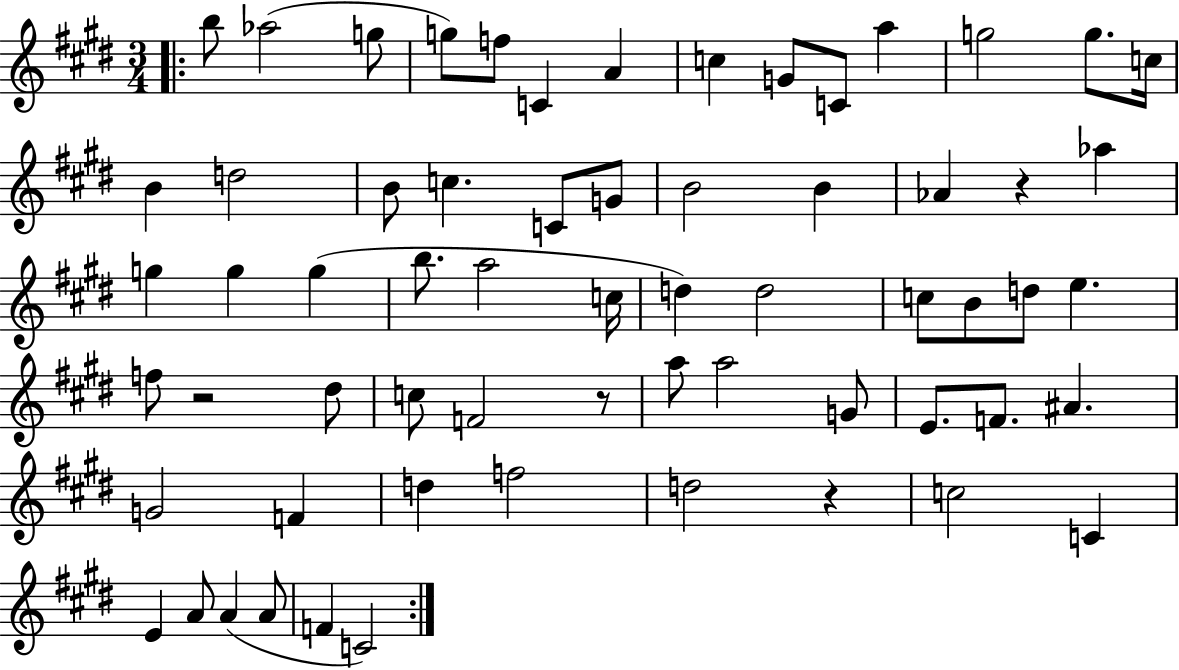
{
  \clef treble
  \numericTimeSignature
  \time 3/4
  \key e \major
  \repeat volta 2 { \bar ".|:" b''8 aes''2( g''8 | g''8) f''8 c'4 a'4 | c''4 g'8 c'8 a''4 | g''2 g''8. c''16 | \break b'4 d''2 | b'8 c''4. c'8 g'8 | b'2 b'4 | aes'4 r4 aes''4 | \break g''4 g''4 g''4( | b''8. a''2 c''16 | d''4) d''2 | c''8 b'8 d''8 e''4. | \break f''8 r2 dis''8 | c''8 f'2 r8 | a''8 a''2 g'8 | e'8. f'8. ais'4. | \break g'2 f'4 | d''4 f''2 | d''2 r4 | c''2 c'4 | \break e'4 a'8 a'4( a'8 | f'4 c'2) | }
}